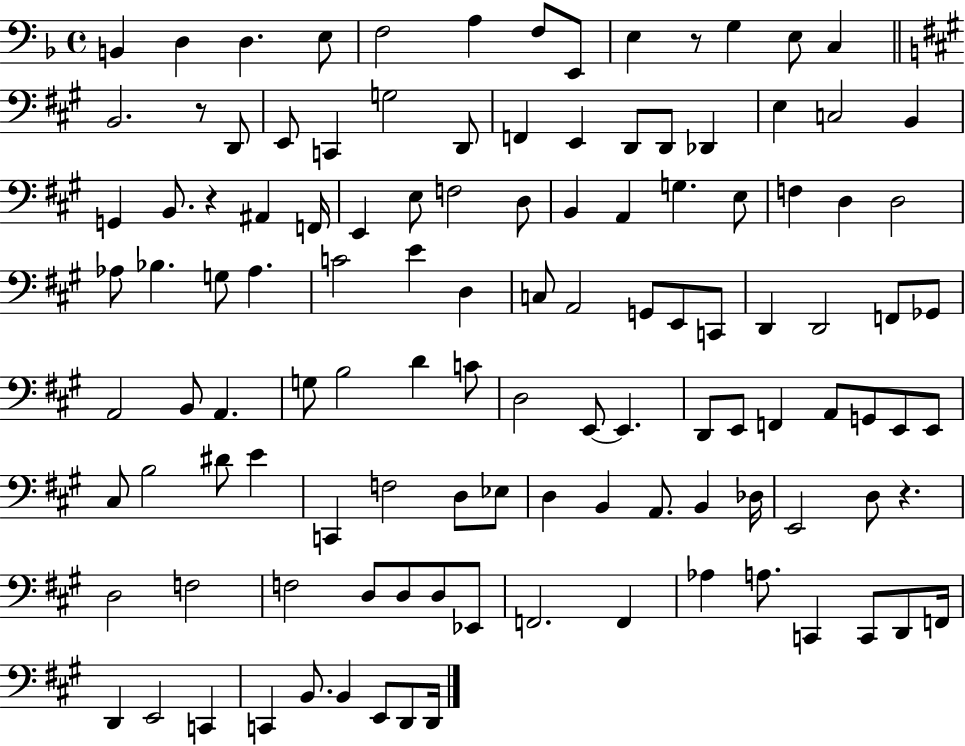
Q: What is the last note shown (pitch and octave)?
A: D2